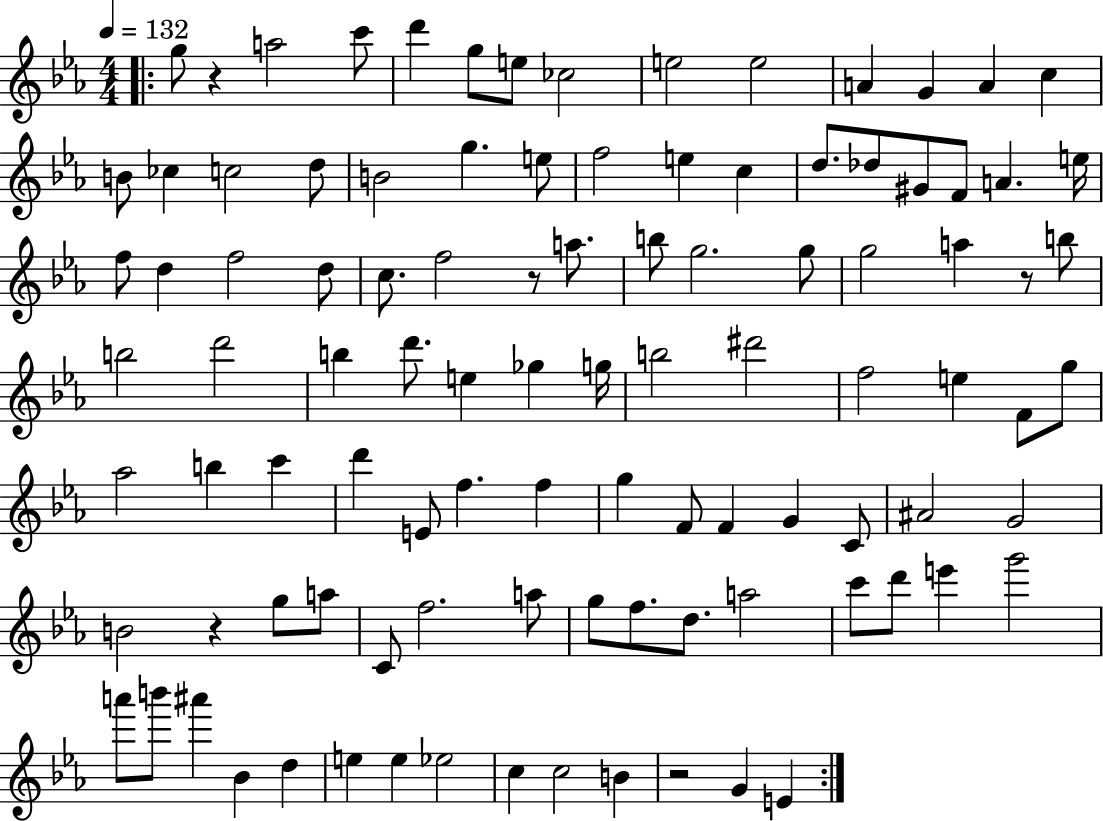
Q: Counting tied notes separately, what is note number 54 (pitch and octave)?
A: F4